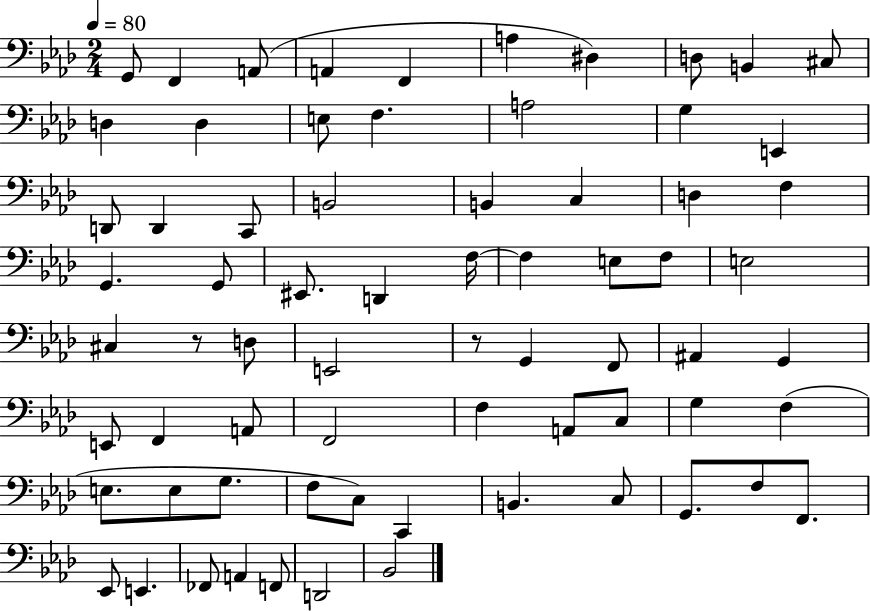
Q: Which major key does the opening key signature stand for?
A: Ab major